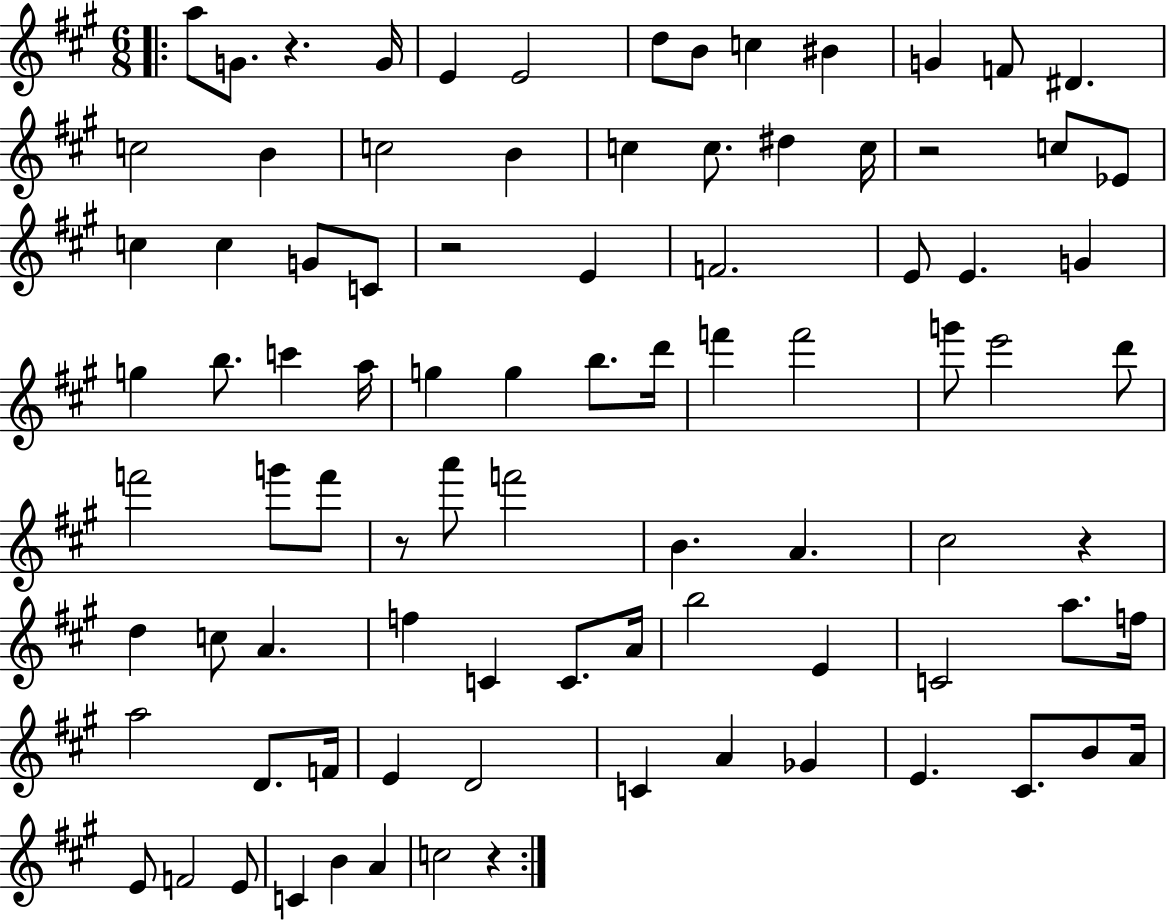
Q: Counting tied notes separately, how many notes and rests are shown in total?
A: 89